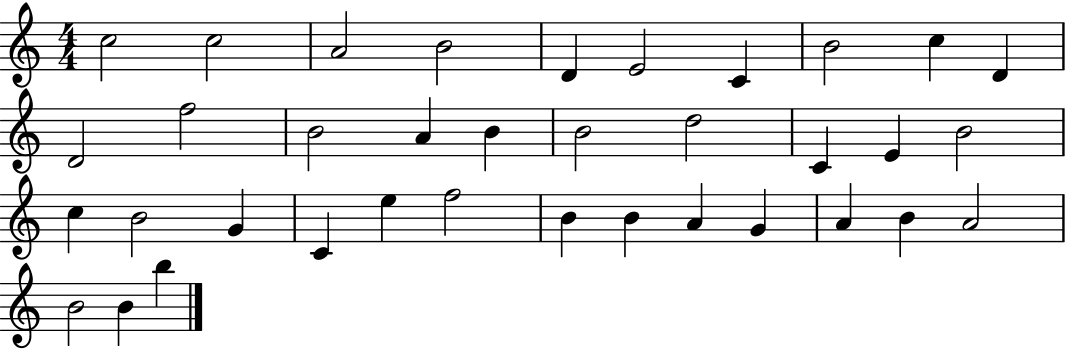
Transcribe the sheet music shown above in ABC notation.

X:1
T:
M:4/4
L:1/8
K:C
c4 c4 | A4 B4 | D2 E4 C2 | B4 c2 D2 |
D4 f4 | B4 A2 B2 | B4 d4 | C2 E2 B4 |
c2 B4 G2 | C2 e2 f4 | B2 B2 A2 G2 | A2 B2 A4 |
B4 B2 b2 |]